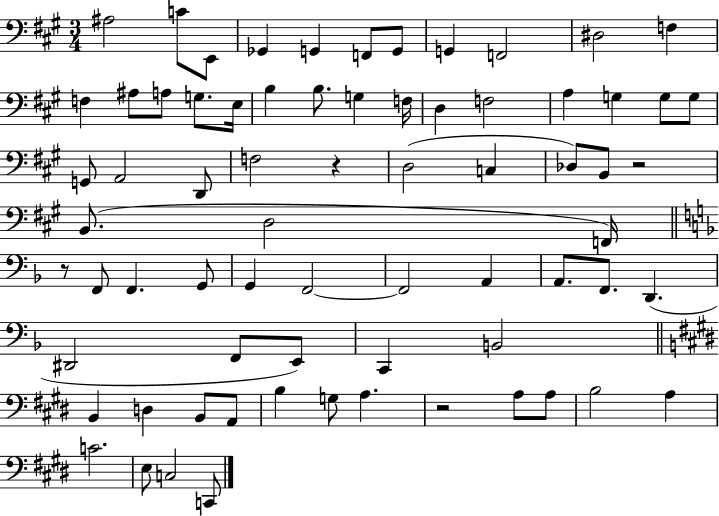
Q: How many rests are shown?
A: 4